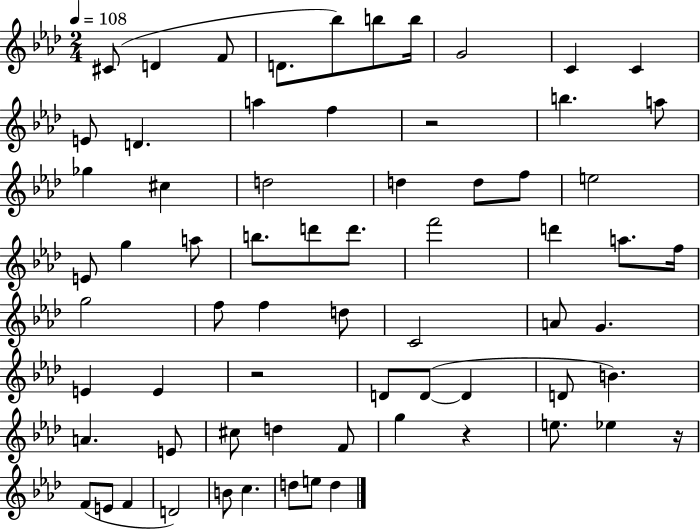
C#4/e D4/q F4/e D4/e. Bb5/e B5/e B5/s G4/h C4/q C4/q E4/e D4/q. A5/q F5/q R/h B5/q. A5/e Gb5/q C#5/q D5/h D5/q D5/e F5/e E5/h E4/e G5/q A5/e B5/e. D6/e D6/e. F6/h D6/q A5/e. F5/s G5/h F5/e F5/q D5/e C4/h A4/e G4/q. E4/q E4/q R/h D4/e D4/e D4/q D4/e B4/q. A4/q. E4/e C#5/e D5/q F4/e G5/q R/q E5/e. Eb5/q R/s F4/e E4/e F4/q D4/h B4/e C5/q. D5/e E5/e D5/q